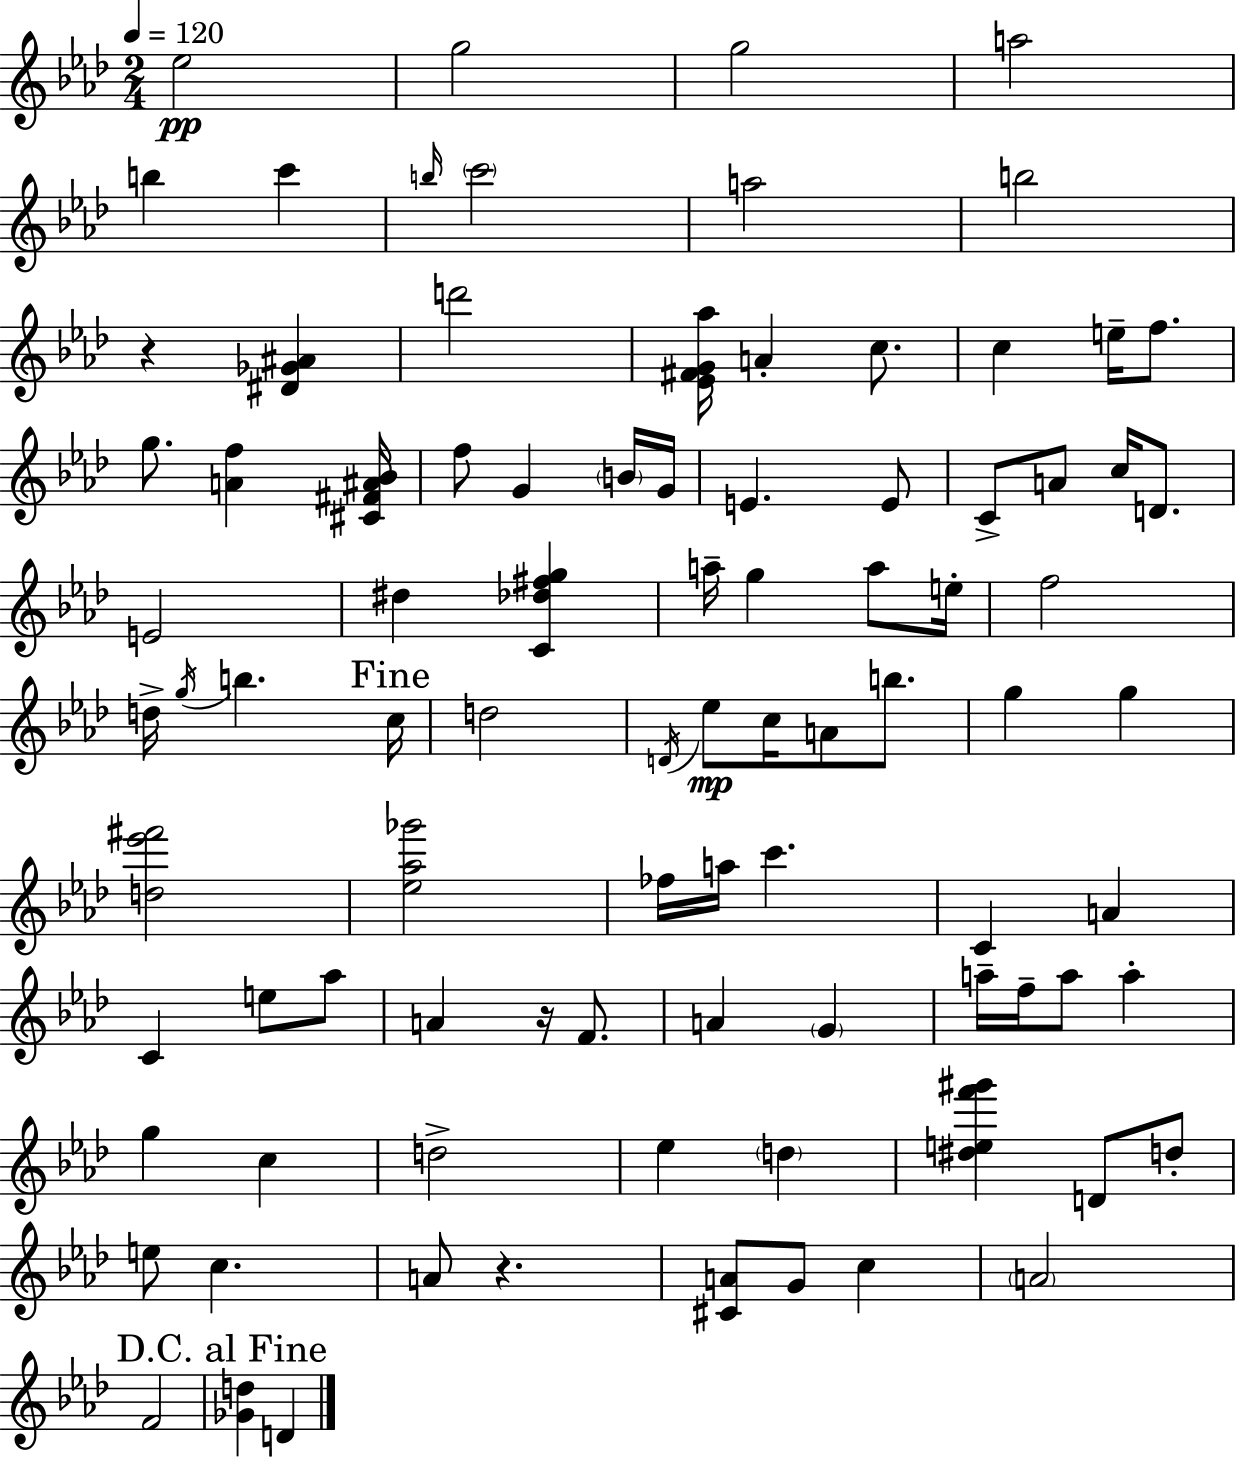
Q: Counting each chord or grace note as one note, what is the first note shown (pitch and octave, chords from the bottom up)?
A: Eb5